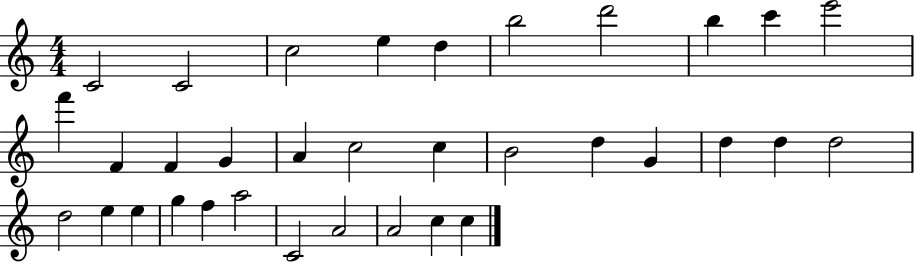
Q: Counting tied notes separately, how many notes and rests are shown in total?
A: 34